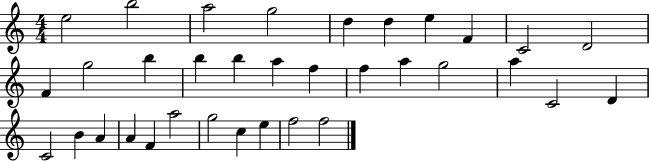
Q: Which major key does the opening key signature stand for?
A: C major